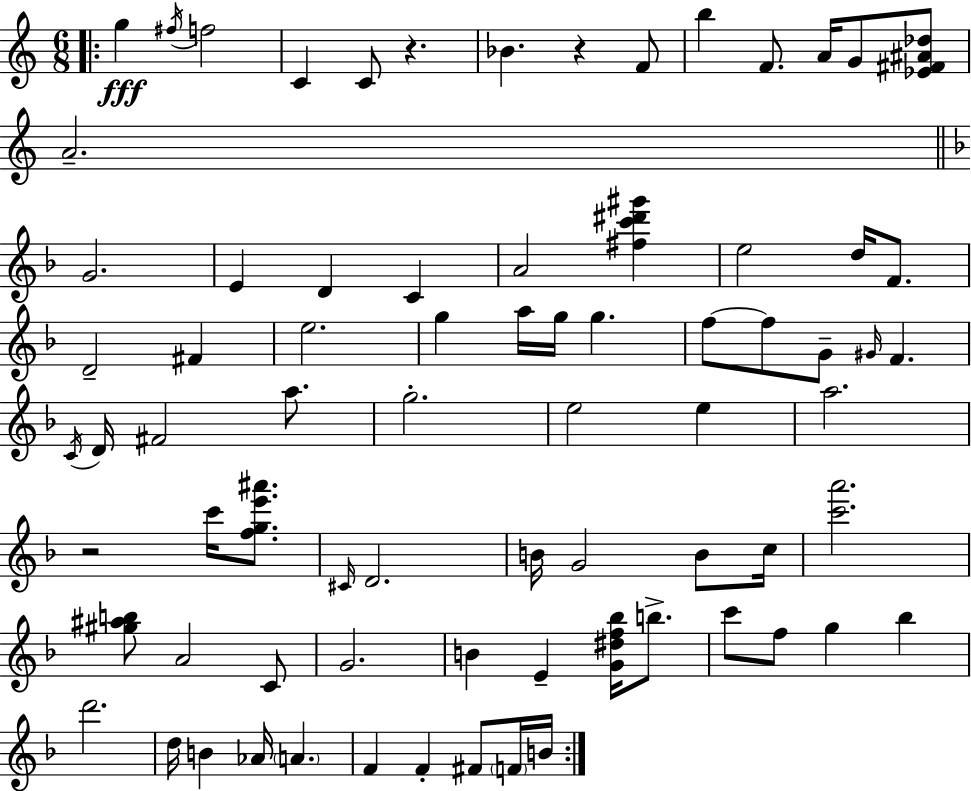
X:1
T:
M:6/8
L:1/8
K:Am
|: !fff!g2 {/^f/2} =f4 | C2 C z3 | _B3 z2 F | b2 F3/2 A/2 G [_E^F^A_d] |
!tenuto!A6 ||
K:Dm
G6 | E2 D2 C2 | A4 [^fc'^d'^g']2 | e4 d/2 F3/2 |
!tenuto!D4 ^F2 | e6 | g2 a/2 g/2 g3 | f- f !tenuto!G {^G/2} F3 |
{/C/2} D/2 ^F4 a3/2 | .g6 | e4 e2 | a6 |
z4 c'/2 [fge'^a']3/2 | {^C/2} D6 | =B/2 G4 =B c/2 | [c'a']6 |
[^g^a=b] =A4 C | G6 | =B2 !tenuto!E2 [G^df_b]/2 !accent!=b3/2 | c' f g2 b2 |
d'6 | d/2 =B2 _A/2 =A3 | F2 .F2 ^F =F/2 =B/2 :|